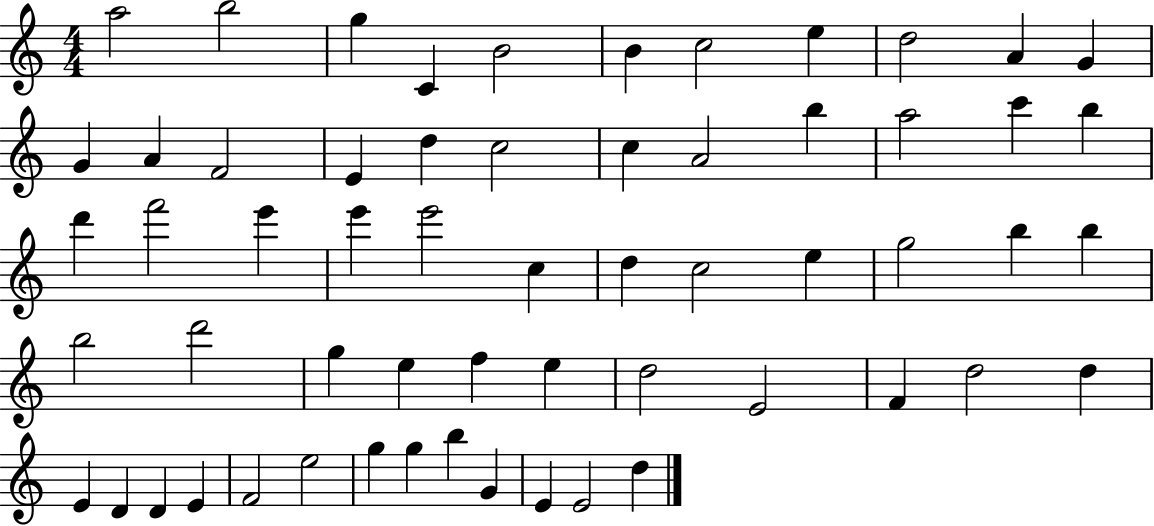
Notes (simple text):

A5/h B5/h G5/q C4/q B4/h B4/q C5/h E5/q D5/h A4/q G4/q G4/q A4/q F4/h E4/q D5/q C5/h C5/q A4/h B5/q A5/h C6/q B5/q D6/q F6/h E6/q E6/q E6/h C5/q D5/q C5/h E5/q G5/h B5/q B5/q B5/h D6/h G5/q E5/q F5/q E5/q D5/h E4/h F4/q D5/h D5/q E4/q D4/q D4/q E4/q F4/h E5/h G5/q G5/q B5/q G4/q E4/q E4/h D5/q